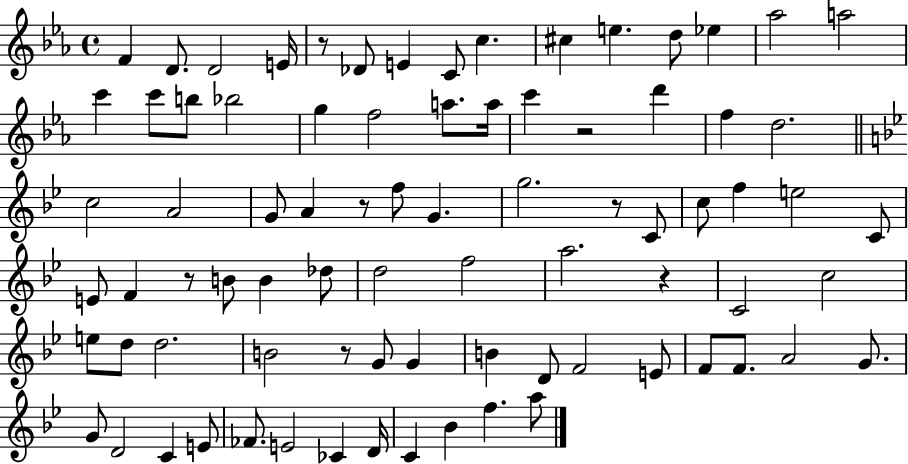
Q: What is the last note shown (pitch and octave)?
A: A5